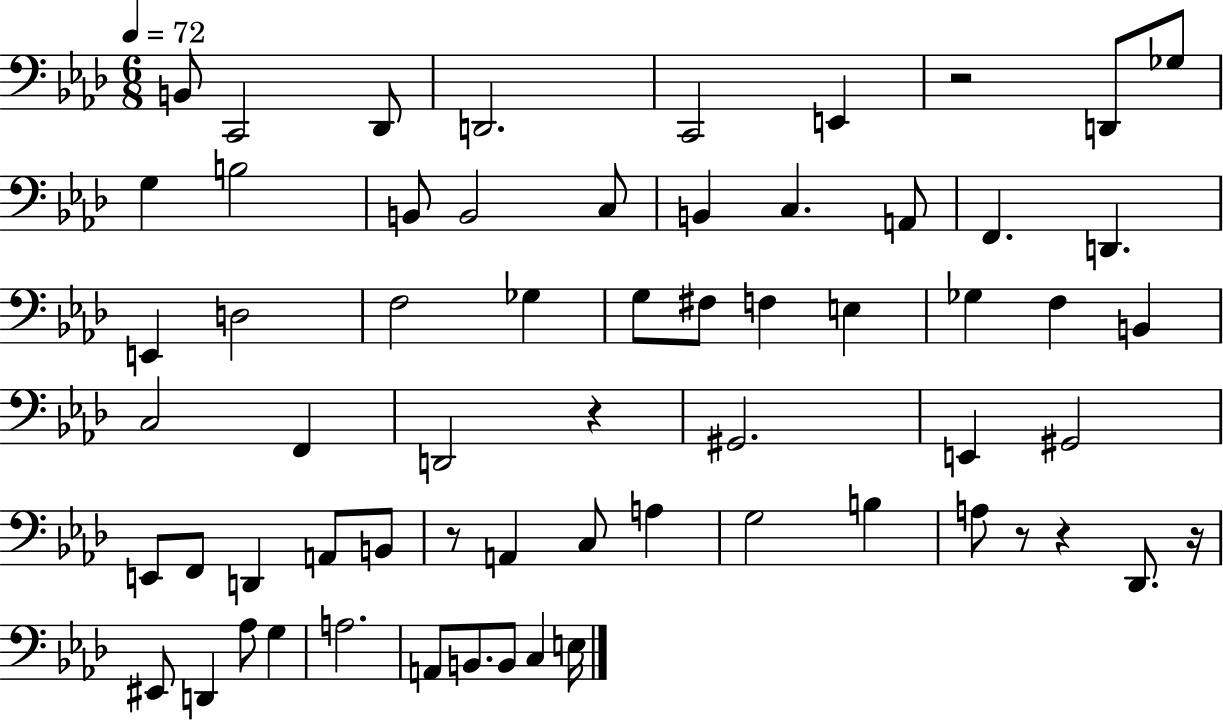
B2/e C2/h Db2/e D2/h. C2/h E2/q R/h D2/e Gb3/e G3/q B3/h B2/e B2/h C3/e B2/q C3/q. A2/e F2/q. D2/q. E2/q D3/h F3/h Gb3/q G3/e F#3/e F3/q E3/q Gb3/q F3/q B2/q C3/h F2/q D2/h R/q G#2/h. E2/q G#2/h E2/e F2/e D2/q A2/e B2/e R/e A2/q C3/e A3/q G3/h B3/q A3/e R/e R/q Db2/e. R/s E#2/e D2/q Ab3/e G3/q A3/h. A2/e B2/e. B2/e C3/q E3/s